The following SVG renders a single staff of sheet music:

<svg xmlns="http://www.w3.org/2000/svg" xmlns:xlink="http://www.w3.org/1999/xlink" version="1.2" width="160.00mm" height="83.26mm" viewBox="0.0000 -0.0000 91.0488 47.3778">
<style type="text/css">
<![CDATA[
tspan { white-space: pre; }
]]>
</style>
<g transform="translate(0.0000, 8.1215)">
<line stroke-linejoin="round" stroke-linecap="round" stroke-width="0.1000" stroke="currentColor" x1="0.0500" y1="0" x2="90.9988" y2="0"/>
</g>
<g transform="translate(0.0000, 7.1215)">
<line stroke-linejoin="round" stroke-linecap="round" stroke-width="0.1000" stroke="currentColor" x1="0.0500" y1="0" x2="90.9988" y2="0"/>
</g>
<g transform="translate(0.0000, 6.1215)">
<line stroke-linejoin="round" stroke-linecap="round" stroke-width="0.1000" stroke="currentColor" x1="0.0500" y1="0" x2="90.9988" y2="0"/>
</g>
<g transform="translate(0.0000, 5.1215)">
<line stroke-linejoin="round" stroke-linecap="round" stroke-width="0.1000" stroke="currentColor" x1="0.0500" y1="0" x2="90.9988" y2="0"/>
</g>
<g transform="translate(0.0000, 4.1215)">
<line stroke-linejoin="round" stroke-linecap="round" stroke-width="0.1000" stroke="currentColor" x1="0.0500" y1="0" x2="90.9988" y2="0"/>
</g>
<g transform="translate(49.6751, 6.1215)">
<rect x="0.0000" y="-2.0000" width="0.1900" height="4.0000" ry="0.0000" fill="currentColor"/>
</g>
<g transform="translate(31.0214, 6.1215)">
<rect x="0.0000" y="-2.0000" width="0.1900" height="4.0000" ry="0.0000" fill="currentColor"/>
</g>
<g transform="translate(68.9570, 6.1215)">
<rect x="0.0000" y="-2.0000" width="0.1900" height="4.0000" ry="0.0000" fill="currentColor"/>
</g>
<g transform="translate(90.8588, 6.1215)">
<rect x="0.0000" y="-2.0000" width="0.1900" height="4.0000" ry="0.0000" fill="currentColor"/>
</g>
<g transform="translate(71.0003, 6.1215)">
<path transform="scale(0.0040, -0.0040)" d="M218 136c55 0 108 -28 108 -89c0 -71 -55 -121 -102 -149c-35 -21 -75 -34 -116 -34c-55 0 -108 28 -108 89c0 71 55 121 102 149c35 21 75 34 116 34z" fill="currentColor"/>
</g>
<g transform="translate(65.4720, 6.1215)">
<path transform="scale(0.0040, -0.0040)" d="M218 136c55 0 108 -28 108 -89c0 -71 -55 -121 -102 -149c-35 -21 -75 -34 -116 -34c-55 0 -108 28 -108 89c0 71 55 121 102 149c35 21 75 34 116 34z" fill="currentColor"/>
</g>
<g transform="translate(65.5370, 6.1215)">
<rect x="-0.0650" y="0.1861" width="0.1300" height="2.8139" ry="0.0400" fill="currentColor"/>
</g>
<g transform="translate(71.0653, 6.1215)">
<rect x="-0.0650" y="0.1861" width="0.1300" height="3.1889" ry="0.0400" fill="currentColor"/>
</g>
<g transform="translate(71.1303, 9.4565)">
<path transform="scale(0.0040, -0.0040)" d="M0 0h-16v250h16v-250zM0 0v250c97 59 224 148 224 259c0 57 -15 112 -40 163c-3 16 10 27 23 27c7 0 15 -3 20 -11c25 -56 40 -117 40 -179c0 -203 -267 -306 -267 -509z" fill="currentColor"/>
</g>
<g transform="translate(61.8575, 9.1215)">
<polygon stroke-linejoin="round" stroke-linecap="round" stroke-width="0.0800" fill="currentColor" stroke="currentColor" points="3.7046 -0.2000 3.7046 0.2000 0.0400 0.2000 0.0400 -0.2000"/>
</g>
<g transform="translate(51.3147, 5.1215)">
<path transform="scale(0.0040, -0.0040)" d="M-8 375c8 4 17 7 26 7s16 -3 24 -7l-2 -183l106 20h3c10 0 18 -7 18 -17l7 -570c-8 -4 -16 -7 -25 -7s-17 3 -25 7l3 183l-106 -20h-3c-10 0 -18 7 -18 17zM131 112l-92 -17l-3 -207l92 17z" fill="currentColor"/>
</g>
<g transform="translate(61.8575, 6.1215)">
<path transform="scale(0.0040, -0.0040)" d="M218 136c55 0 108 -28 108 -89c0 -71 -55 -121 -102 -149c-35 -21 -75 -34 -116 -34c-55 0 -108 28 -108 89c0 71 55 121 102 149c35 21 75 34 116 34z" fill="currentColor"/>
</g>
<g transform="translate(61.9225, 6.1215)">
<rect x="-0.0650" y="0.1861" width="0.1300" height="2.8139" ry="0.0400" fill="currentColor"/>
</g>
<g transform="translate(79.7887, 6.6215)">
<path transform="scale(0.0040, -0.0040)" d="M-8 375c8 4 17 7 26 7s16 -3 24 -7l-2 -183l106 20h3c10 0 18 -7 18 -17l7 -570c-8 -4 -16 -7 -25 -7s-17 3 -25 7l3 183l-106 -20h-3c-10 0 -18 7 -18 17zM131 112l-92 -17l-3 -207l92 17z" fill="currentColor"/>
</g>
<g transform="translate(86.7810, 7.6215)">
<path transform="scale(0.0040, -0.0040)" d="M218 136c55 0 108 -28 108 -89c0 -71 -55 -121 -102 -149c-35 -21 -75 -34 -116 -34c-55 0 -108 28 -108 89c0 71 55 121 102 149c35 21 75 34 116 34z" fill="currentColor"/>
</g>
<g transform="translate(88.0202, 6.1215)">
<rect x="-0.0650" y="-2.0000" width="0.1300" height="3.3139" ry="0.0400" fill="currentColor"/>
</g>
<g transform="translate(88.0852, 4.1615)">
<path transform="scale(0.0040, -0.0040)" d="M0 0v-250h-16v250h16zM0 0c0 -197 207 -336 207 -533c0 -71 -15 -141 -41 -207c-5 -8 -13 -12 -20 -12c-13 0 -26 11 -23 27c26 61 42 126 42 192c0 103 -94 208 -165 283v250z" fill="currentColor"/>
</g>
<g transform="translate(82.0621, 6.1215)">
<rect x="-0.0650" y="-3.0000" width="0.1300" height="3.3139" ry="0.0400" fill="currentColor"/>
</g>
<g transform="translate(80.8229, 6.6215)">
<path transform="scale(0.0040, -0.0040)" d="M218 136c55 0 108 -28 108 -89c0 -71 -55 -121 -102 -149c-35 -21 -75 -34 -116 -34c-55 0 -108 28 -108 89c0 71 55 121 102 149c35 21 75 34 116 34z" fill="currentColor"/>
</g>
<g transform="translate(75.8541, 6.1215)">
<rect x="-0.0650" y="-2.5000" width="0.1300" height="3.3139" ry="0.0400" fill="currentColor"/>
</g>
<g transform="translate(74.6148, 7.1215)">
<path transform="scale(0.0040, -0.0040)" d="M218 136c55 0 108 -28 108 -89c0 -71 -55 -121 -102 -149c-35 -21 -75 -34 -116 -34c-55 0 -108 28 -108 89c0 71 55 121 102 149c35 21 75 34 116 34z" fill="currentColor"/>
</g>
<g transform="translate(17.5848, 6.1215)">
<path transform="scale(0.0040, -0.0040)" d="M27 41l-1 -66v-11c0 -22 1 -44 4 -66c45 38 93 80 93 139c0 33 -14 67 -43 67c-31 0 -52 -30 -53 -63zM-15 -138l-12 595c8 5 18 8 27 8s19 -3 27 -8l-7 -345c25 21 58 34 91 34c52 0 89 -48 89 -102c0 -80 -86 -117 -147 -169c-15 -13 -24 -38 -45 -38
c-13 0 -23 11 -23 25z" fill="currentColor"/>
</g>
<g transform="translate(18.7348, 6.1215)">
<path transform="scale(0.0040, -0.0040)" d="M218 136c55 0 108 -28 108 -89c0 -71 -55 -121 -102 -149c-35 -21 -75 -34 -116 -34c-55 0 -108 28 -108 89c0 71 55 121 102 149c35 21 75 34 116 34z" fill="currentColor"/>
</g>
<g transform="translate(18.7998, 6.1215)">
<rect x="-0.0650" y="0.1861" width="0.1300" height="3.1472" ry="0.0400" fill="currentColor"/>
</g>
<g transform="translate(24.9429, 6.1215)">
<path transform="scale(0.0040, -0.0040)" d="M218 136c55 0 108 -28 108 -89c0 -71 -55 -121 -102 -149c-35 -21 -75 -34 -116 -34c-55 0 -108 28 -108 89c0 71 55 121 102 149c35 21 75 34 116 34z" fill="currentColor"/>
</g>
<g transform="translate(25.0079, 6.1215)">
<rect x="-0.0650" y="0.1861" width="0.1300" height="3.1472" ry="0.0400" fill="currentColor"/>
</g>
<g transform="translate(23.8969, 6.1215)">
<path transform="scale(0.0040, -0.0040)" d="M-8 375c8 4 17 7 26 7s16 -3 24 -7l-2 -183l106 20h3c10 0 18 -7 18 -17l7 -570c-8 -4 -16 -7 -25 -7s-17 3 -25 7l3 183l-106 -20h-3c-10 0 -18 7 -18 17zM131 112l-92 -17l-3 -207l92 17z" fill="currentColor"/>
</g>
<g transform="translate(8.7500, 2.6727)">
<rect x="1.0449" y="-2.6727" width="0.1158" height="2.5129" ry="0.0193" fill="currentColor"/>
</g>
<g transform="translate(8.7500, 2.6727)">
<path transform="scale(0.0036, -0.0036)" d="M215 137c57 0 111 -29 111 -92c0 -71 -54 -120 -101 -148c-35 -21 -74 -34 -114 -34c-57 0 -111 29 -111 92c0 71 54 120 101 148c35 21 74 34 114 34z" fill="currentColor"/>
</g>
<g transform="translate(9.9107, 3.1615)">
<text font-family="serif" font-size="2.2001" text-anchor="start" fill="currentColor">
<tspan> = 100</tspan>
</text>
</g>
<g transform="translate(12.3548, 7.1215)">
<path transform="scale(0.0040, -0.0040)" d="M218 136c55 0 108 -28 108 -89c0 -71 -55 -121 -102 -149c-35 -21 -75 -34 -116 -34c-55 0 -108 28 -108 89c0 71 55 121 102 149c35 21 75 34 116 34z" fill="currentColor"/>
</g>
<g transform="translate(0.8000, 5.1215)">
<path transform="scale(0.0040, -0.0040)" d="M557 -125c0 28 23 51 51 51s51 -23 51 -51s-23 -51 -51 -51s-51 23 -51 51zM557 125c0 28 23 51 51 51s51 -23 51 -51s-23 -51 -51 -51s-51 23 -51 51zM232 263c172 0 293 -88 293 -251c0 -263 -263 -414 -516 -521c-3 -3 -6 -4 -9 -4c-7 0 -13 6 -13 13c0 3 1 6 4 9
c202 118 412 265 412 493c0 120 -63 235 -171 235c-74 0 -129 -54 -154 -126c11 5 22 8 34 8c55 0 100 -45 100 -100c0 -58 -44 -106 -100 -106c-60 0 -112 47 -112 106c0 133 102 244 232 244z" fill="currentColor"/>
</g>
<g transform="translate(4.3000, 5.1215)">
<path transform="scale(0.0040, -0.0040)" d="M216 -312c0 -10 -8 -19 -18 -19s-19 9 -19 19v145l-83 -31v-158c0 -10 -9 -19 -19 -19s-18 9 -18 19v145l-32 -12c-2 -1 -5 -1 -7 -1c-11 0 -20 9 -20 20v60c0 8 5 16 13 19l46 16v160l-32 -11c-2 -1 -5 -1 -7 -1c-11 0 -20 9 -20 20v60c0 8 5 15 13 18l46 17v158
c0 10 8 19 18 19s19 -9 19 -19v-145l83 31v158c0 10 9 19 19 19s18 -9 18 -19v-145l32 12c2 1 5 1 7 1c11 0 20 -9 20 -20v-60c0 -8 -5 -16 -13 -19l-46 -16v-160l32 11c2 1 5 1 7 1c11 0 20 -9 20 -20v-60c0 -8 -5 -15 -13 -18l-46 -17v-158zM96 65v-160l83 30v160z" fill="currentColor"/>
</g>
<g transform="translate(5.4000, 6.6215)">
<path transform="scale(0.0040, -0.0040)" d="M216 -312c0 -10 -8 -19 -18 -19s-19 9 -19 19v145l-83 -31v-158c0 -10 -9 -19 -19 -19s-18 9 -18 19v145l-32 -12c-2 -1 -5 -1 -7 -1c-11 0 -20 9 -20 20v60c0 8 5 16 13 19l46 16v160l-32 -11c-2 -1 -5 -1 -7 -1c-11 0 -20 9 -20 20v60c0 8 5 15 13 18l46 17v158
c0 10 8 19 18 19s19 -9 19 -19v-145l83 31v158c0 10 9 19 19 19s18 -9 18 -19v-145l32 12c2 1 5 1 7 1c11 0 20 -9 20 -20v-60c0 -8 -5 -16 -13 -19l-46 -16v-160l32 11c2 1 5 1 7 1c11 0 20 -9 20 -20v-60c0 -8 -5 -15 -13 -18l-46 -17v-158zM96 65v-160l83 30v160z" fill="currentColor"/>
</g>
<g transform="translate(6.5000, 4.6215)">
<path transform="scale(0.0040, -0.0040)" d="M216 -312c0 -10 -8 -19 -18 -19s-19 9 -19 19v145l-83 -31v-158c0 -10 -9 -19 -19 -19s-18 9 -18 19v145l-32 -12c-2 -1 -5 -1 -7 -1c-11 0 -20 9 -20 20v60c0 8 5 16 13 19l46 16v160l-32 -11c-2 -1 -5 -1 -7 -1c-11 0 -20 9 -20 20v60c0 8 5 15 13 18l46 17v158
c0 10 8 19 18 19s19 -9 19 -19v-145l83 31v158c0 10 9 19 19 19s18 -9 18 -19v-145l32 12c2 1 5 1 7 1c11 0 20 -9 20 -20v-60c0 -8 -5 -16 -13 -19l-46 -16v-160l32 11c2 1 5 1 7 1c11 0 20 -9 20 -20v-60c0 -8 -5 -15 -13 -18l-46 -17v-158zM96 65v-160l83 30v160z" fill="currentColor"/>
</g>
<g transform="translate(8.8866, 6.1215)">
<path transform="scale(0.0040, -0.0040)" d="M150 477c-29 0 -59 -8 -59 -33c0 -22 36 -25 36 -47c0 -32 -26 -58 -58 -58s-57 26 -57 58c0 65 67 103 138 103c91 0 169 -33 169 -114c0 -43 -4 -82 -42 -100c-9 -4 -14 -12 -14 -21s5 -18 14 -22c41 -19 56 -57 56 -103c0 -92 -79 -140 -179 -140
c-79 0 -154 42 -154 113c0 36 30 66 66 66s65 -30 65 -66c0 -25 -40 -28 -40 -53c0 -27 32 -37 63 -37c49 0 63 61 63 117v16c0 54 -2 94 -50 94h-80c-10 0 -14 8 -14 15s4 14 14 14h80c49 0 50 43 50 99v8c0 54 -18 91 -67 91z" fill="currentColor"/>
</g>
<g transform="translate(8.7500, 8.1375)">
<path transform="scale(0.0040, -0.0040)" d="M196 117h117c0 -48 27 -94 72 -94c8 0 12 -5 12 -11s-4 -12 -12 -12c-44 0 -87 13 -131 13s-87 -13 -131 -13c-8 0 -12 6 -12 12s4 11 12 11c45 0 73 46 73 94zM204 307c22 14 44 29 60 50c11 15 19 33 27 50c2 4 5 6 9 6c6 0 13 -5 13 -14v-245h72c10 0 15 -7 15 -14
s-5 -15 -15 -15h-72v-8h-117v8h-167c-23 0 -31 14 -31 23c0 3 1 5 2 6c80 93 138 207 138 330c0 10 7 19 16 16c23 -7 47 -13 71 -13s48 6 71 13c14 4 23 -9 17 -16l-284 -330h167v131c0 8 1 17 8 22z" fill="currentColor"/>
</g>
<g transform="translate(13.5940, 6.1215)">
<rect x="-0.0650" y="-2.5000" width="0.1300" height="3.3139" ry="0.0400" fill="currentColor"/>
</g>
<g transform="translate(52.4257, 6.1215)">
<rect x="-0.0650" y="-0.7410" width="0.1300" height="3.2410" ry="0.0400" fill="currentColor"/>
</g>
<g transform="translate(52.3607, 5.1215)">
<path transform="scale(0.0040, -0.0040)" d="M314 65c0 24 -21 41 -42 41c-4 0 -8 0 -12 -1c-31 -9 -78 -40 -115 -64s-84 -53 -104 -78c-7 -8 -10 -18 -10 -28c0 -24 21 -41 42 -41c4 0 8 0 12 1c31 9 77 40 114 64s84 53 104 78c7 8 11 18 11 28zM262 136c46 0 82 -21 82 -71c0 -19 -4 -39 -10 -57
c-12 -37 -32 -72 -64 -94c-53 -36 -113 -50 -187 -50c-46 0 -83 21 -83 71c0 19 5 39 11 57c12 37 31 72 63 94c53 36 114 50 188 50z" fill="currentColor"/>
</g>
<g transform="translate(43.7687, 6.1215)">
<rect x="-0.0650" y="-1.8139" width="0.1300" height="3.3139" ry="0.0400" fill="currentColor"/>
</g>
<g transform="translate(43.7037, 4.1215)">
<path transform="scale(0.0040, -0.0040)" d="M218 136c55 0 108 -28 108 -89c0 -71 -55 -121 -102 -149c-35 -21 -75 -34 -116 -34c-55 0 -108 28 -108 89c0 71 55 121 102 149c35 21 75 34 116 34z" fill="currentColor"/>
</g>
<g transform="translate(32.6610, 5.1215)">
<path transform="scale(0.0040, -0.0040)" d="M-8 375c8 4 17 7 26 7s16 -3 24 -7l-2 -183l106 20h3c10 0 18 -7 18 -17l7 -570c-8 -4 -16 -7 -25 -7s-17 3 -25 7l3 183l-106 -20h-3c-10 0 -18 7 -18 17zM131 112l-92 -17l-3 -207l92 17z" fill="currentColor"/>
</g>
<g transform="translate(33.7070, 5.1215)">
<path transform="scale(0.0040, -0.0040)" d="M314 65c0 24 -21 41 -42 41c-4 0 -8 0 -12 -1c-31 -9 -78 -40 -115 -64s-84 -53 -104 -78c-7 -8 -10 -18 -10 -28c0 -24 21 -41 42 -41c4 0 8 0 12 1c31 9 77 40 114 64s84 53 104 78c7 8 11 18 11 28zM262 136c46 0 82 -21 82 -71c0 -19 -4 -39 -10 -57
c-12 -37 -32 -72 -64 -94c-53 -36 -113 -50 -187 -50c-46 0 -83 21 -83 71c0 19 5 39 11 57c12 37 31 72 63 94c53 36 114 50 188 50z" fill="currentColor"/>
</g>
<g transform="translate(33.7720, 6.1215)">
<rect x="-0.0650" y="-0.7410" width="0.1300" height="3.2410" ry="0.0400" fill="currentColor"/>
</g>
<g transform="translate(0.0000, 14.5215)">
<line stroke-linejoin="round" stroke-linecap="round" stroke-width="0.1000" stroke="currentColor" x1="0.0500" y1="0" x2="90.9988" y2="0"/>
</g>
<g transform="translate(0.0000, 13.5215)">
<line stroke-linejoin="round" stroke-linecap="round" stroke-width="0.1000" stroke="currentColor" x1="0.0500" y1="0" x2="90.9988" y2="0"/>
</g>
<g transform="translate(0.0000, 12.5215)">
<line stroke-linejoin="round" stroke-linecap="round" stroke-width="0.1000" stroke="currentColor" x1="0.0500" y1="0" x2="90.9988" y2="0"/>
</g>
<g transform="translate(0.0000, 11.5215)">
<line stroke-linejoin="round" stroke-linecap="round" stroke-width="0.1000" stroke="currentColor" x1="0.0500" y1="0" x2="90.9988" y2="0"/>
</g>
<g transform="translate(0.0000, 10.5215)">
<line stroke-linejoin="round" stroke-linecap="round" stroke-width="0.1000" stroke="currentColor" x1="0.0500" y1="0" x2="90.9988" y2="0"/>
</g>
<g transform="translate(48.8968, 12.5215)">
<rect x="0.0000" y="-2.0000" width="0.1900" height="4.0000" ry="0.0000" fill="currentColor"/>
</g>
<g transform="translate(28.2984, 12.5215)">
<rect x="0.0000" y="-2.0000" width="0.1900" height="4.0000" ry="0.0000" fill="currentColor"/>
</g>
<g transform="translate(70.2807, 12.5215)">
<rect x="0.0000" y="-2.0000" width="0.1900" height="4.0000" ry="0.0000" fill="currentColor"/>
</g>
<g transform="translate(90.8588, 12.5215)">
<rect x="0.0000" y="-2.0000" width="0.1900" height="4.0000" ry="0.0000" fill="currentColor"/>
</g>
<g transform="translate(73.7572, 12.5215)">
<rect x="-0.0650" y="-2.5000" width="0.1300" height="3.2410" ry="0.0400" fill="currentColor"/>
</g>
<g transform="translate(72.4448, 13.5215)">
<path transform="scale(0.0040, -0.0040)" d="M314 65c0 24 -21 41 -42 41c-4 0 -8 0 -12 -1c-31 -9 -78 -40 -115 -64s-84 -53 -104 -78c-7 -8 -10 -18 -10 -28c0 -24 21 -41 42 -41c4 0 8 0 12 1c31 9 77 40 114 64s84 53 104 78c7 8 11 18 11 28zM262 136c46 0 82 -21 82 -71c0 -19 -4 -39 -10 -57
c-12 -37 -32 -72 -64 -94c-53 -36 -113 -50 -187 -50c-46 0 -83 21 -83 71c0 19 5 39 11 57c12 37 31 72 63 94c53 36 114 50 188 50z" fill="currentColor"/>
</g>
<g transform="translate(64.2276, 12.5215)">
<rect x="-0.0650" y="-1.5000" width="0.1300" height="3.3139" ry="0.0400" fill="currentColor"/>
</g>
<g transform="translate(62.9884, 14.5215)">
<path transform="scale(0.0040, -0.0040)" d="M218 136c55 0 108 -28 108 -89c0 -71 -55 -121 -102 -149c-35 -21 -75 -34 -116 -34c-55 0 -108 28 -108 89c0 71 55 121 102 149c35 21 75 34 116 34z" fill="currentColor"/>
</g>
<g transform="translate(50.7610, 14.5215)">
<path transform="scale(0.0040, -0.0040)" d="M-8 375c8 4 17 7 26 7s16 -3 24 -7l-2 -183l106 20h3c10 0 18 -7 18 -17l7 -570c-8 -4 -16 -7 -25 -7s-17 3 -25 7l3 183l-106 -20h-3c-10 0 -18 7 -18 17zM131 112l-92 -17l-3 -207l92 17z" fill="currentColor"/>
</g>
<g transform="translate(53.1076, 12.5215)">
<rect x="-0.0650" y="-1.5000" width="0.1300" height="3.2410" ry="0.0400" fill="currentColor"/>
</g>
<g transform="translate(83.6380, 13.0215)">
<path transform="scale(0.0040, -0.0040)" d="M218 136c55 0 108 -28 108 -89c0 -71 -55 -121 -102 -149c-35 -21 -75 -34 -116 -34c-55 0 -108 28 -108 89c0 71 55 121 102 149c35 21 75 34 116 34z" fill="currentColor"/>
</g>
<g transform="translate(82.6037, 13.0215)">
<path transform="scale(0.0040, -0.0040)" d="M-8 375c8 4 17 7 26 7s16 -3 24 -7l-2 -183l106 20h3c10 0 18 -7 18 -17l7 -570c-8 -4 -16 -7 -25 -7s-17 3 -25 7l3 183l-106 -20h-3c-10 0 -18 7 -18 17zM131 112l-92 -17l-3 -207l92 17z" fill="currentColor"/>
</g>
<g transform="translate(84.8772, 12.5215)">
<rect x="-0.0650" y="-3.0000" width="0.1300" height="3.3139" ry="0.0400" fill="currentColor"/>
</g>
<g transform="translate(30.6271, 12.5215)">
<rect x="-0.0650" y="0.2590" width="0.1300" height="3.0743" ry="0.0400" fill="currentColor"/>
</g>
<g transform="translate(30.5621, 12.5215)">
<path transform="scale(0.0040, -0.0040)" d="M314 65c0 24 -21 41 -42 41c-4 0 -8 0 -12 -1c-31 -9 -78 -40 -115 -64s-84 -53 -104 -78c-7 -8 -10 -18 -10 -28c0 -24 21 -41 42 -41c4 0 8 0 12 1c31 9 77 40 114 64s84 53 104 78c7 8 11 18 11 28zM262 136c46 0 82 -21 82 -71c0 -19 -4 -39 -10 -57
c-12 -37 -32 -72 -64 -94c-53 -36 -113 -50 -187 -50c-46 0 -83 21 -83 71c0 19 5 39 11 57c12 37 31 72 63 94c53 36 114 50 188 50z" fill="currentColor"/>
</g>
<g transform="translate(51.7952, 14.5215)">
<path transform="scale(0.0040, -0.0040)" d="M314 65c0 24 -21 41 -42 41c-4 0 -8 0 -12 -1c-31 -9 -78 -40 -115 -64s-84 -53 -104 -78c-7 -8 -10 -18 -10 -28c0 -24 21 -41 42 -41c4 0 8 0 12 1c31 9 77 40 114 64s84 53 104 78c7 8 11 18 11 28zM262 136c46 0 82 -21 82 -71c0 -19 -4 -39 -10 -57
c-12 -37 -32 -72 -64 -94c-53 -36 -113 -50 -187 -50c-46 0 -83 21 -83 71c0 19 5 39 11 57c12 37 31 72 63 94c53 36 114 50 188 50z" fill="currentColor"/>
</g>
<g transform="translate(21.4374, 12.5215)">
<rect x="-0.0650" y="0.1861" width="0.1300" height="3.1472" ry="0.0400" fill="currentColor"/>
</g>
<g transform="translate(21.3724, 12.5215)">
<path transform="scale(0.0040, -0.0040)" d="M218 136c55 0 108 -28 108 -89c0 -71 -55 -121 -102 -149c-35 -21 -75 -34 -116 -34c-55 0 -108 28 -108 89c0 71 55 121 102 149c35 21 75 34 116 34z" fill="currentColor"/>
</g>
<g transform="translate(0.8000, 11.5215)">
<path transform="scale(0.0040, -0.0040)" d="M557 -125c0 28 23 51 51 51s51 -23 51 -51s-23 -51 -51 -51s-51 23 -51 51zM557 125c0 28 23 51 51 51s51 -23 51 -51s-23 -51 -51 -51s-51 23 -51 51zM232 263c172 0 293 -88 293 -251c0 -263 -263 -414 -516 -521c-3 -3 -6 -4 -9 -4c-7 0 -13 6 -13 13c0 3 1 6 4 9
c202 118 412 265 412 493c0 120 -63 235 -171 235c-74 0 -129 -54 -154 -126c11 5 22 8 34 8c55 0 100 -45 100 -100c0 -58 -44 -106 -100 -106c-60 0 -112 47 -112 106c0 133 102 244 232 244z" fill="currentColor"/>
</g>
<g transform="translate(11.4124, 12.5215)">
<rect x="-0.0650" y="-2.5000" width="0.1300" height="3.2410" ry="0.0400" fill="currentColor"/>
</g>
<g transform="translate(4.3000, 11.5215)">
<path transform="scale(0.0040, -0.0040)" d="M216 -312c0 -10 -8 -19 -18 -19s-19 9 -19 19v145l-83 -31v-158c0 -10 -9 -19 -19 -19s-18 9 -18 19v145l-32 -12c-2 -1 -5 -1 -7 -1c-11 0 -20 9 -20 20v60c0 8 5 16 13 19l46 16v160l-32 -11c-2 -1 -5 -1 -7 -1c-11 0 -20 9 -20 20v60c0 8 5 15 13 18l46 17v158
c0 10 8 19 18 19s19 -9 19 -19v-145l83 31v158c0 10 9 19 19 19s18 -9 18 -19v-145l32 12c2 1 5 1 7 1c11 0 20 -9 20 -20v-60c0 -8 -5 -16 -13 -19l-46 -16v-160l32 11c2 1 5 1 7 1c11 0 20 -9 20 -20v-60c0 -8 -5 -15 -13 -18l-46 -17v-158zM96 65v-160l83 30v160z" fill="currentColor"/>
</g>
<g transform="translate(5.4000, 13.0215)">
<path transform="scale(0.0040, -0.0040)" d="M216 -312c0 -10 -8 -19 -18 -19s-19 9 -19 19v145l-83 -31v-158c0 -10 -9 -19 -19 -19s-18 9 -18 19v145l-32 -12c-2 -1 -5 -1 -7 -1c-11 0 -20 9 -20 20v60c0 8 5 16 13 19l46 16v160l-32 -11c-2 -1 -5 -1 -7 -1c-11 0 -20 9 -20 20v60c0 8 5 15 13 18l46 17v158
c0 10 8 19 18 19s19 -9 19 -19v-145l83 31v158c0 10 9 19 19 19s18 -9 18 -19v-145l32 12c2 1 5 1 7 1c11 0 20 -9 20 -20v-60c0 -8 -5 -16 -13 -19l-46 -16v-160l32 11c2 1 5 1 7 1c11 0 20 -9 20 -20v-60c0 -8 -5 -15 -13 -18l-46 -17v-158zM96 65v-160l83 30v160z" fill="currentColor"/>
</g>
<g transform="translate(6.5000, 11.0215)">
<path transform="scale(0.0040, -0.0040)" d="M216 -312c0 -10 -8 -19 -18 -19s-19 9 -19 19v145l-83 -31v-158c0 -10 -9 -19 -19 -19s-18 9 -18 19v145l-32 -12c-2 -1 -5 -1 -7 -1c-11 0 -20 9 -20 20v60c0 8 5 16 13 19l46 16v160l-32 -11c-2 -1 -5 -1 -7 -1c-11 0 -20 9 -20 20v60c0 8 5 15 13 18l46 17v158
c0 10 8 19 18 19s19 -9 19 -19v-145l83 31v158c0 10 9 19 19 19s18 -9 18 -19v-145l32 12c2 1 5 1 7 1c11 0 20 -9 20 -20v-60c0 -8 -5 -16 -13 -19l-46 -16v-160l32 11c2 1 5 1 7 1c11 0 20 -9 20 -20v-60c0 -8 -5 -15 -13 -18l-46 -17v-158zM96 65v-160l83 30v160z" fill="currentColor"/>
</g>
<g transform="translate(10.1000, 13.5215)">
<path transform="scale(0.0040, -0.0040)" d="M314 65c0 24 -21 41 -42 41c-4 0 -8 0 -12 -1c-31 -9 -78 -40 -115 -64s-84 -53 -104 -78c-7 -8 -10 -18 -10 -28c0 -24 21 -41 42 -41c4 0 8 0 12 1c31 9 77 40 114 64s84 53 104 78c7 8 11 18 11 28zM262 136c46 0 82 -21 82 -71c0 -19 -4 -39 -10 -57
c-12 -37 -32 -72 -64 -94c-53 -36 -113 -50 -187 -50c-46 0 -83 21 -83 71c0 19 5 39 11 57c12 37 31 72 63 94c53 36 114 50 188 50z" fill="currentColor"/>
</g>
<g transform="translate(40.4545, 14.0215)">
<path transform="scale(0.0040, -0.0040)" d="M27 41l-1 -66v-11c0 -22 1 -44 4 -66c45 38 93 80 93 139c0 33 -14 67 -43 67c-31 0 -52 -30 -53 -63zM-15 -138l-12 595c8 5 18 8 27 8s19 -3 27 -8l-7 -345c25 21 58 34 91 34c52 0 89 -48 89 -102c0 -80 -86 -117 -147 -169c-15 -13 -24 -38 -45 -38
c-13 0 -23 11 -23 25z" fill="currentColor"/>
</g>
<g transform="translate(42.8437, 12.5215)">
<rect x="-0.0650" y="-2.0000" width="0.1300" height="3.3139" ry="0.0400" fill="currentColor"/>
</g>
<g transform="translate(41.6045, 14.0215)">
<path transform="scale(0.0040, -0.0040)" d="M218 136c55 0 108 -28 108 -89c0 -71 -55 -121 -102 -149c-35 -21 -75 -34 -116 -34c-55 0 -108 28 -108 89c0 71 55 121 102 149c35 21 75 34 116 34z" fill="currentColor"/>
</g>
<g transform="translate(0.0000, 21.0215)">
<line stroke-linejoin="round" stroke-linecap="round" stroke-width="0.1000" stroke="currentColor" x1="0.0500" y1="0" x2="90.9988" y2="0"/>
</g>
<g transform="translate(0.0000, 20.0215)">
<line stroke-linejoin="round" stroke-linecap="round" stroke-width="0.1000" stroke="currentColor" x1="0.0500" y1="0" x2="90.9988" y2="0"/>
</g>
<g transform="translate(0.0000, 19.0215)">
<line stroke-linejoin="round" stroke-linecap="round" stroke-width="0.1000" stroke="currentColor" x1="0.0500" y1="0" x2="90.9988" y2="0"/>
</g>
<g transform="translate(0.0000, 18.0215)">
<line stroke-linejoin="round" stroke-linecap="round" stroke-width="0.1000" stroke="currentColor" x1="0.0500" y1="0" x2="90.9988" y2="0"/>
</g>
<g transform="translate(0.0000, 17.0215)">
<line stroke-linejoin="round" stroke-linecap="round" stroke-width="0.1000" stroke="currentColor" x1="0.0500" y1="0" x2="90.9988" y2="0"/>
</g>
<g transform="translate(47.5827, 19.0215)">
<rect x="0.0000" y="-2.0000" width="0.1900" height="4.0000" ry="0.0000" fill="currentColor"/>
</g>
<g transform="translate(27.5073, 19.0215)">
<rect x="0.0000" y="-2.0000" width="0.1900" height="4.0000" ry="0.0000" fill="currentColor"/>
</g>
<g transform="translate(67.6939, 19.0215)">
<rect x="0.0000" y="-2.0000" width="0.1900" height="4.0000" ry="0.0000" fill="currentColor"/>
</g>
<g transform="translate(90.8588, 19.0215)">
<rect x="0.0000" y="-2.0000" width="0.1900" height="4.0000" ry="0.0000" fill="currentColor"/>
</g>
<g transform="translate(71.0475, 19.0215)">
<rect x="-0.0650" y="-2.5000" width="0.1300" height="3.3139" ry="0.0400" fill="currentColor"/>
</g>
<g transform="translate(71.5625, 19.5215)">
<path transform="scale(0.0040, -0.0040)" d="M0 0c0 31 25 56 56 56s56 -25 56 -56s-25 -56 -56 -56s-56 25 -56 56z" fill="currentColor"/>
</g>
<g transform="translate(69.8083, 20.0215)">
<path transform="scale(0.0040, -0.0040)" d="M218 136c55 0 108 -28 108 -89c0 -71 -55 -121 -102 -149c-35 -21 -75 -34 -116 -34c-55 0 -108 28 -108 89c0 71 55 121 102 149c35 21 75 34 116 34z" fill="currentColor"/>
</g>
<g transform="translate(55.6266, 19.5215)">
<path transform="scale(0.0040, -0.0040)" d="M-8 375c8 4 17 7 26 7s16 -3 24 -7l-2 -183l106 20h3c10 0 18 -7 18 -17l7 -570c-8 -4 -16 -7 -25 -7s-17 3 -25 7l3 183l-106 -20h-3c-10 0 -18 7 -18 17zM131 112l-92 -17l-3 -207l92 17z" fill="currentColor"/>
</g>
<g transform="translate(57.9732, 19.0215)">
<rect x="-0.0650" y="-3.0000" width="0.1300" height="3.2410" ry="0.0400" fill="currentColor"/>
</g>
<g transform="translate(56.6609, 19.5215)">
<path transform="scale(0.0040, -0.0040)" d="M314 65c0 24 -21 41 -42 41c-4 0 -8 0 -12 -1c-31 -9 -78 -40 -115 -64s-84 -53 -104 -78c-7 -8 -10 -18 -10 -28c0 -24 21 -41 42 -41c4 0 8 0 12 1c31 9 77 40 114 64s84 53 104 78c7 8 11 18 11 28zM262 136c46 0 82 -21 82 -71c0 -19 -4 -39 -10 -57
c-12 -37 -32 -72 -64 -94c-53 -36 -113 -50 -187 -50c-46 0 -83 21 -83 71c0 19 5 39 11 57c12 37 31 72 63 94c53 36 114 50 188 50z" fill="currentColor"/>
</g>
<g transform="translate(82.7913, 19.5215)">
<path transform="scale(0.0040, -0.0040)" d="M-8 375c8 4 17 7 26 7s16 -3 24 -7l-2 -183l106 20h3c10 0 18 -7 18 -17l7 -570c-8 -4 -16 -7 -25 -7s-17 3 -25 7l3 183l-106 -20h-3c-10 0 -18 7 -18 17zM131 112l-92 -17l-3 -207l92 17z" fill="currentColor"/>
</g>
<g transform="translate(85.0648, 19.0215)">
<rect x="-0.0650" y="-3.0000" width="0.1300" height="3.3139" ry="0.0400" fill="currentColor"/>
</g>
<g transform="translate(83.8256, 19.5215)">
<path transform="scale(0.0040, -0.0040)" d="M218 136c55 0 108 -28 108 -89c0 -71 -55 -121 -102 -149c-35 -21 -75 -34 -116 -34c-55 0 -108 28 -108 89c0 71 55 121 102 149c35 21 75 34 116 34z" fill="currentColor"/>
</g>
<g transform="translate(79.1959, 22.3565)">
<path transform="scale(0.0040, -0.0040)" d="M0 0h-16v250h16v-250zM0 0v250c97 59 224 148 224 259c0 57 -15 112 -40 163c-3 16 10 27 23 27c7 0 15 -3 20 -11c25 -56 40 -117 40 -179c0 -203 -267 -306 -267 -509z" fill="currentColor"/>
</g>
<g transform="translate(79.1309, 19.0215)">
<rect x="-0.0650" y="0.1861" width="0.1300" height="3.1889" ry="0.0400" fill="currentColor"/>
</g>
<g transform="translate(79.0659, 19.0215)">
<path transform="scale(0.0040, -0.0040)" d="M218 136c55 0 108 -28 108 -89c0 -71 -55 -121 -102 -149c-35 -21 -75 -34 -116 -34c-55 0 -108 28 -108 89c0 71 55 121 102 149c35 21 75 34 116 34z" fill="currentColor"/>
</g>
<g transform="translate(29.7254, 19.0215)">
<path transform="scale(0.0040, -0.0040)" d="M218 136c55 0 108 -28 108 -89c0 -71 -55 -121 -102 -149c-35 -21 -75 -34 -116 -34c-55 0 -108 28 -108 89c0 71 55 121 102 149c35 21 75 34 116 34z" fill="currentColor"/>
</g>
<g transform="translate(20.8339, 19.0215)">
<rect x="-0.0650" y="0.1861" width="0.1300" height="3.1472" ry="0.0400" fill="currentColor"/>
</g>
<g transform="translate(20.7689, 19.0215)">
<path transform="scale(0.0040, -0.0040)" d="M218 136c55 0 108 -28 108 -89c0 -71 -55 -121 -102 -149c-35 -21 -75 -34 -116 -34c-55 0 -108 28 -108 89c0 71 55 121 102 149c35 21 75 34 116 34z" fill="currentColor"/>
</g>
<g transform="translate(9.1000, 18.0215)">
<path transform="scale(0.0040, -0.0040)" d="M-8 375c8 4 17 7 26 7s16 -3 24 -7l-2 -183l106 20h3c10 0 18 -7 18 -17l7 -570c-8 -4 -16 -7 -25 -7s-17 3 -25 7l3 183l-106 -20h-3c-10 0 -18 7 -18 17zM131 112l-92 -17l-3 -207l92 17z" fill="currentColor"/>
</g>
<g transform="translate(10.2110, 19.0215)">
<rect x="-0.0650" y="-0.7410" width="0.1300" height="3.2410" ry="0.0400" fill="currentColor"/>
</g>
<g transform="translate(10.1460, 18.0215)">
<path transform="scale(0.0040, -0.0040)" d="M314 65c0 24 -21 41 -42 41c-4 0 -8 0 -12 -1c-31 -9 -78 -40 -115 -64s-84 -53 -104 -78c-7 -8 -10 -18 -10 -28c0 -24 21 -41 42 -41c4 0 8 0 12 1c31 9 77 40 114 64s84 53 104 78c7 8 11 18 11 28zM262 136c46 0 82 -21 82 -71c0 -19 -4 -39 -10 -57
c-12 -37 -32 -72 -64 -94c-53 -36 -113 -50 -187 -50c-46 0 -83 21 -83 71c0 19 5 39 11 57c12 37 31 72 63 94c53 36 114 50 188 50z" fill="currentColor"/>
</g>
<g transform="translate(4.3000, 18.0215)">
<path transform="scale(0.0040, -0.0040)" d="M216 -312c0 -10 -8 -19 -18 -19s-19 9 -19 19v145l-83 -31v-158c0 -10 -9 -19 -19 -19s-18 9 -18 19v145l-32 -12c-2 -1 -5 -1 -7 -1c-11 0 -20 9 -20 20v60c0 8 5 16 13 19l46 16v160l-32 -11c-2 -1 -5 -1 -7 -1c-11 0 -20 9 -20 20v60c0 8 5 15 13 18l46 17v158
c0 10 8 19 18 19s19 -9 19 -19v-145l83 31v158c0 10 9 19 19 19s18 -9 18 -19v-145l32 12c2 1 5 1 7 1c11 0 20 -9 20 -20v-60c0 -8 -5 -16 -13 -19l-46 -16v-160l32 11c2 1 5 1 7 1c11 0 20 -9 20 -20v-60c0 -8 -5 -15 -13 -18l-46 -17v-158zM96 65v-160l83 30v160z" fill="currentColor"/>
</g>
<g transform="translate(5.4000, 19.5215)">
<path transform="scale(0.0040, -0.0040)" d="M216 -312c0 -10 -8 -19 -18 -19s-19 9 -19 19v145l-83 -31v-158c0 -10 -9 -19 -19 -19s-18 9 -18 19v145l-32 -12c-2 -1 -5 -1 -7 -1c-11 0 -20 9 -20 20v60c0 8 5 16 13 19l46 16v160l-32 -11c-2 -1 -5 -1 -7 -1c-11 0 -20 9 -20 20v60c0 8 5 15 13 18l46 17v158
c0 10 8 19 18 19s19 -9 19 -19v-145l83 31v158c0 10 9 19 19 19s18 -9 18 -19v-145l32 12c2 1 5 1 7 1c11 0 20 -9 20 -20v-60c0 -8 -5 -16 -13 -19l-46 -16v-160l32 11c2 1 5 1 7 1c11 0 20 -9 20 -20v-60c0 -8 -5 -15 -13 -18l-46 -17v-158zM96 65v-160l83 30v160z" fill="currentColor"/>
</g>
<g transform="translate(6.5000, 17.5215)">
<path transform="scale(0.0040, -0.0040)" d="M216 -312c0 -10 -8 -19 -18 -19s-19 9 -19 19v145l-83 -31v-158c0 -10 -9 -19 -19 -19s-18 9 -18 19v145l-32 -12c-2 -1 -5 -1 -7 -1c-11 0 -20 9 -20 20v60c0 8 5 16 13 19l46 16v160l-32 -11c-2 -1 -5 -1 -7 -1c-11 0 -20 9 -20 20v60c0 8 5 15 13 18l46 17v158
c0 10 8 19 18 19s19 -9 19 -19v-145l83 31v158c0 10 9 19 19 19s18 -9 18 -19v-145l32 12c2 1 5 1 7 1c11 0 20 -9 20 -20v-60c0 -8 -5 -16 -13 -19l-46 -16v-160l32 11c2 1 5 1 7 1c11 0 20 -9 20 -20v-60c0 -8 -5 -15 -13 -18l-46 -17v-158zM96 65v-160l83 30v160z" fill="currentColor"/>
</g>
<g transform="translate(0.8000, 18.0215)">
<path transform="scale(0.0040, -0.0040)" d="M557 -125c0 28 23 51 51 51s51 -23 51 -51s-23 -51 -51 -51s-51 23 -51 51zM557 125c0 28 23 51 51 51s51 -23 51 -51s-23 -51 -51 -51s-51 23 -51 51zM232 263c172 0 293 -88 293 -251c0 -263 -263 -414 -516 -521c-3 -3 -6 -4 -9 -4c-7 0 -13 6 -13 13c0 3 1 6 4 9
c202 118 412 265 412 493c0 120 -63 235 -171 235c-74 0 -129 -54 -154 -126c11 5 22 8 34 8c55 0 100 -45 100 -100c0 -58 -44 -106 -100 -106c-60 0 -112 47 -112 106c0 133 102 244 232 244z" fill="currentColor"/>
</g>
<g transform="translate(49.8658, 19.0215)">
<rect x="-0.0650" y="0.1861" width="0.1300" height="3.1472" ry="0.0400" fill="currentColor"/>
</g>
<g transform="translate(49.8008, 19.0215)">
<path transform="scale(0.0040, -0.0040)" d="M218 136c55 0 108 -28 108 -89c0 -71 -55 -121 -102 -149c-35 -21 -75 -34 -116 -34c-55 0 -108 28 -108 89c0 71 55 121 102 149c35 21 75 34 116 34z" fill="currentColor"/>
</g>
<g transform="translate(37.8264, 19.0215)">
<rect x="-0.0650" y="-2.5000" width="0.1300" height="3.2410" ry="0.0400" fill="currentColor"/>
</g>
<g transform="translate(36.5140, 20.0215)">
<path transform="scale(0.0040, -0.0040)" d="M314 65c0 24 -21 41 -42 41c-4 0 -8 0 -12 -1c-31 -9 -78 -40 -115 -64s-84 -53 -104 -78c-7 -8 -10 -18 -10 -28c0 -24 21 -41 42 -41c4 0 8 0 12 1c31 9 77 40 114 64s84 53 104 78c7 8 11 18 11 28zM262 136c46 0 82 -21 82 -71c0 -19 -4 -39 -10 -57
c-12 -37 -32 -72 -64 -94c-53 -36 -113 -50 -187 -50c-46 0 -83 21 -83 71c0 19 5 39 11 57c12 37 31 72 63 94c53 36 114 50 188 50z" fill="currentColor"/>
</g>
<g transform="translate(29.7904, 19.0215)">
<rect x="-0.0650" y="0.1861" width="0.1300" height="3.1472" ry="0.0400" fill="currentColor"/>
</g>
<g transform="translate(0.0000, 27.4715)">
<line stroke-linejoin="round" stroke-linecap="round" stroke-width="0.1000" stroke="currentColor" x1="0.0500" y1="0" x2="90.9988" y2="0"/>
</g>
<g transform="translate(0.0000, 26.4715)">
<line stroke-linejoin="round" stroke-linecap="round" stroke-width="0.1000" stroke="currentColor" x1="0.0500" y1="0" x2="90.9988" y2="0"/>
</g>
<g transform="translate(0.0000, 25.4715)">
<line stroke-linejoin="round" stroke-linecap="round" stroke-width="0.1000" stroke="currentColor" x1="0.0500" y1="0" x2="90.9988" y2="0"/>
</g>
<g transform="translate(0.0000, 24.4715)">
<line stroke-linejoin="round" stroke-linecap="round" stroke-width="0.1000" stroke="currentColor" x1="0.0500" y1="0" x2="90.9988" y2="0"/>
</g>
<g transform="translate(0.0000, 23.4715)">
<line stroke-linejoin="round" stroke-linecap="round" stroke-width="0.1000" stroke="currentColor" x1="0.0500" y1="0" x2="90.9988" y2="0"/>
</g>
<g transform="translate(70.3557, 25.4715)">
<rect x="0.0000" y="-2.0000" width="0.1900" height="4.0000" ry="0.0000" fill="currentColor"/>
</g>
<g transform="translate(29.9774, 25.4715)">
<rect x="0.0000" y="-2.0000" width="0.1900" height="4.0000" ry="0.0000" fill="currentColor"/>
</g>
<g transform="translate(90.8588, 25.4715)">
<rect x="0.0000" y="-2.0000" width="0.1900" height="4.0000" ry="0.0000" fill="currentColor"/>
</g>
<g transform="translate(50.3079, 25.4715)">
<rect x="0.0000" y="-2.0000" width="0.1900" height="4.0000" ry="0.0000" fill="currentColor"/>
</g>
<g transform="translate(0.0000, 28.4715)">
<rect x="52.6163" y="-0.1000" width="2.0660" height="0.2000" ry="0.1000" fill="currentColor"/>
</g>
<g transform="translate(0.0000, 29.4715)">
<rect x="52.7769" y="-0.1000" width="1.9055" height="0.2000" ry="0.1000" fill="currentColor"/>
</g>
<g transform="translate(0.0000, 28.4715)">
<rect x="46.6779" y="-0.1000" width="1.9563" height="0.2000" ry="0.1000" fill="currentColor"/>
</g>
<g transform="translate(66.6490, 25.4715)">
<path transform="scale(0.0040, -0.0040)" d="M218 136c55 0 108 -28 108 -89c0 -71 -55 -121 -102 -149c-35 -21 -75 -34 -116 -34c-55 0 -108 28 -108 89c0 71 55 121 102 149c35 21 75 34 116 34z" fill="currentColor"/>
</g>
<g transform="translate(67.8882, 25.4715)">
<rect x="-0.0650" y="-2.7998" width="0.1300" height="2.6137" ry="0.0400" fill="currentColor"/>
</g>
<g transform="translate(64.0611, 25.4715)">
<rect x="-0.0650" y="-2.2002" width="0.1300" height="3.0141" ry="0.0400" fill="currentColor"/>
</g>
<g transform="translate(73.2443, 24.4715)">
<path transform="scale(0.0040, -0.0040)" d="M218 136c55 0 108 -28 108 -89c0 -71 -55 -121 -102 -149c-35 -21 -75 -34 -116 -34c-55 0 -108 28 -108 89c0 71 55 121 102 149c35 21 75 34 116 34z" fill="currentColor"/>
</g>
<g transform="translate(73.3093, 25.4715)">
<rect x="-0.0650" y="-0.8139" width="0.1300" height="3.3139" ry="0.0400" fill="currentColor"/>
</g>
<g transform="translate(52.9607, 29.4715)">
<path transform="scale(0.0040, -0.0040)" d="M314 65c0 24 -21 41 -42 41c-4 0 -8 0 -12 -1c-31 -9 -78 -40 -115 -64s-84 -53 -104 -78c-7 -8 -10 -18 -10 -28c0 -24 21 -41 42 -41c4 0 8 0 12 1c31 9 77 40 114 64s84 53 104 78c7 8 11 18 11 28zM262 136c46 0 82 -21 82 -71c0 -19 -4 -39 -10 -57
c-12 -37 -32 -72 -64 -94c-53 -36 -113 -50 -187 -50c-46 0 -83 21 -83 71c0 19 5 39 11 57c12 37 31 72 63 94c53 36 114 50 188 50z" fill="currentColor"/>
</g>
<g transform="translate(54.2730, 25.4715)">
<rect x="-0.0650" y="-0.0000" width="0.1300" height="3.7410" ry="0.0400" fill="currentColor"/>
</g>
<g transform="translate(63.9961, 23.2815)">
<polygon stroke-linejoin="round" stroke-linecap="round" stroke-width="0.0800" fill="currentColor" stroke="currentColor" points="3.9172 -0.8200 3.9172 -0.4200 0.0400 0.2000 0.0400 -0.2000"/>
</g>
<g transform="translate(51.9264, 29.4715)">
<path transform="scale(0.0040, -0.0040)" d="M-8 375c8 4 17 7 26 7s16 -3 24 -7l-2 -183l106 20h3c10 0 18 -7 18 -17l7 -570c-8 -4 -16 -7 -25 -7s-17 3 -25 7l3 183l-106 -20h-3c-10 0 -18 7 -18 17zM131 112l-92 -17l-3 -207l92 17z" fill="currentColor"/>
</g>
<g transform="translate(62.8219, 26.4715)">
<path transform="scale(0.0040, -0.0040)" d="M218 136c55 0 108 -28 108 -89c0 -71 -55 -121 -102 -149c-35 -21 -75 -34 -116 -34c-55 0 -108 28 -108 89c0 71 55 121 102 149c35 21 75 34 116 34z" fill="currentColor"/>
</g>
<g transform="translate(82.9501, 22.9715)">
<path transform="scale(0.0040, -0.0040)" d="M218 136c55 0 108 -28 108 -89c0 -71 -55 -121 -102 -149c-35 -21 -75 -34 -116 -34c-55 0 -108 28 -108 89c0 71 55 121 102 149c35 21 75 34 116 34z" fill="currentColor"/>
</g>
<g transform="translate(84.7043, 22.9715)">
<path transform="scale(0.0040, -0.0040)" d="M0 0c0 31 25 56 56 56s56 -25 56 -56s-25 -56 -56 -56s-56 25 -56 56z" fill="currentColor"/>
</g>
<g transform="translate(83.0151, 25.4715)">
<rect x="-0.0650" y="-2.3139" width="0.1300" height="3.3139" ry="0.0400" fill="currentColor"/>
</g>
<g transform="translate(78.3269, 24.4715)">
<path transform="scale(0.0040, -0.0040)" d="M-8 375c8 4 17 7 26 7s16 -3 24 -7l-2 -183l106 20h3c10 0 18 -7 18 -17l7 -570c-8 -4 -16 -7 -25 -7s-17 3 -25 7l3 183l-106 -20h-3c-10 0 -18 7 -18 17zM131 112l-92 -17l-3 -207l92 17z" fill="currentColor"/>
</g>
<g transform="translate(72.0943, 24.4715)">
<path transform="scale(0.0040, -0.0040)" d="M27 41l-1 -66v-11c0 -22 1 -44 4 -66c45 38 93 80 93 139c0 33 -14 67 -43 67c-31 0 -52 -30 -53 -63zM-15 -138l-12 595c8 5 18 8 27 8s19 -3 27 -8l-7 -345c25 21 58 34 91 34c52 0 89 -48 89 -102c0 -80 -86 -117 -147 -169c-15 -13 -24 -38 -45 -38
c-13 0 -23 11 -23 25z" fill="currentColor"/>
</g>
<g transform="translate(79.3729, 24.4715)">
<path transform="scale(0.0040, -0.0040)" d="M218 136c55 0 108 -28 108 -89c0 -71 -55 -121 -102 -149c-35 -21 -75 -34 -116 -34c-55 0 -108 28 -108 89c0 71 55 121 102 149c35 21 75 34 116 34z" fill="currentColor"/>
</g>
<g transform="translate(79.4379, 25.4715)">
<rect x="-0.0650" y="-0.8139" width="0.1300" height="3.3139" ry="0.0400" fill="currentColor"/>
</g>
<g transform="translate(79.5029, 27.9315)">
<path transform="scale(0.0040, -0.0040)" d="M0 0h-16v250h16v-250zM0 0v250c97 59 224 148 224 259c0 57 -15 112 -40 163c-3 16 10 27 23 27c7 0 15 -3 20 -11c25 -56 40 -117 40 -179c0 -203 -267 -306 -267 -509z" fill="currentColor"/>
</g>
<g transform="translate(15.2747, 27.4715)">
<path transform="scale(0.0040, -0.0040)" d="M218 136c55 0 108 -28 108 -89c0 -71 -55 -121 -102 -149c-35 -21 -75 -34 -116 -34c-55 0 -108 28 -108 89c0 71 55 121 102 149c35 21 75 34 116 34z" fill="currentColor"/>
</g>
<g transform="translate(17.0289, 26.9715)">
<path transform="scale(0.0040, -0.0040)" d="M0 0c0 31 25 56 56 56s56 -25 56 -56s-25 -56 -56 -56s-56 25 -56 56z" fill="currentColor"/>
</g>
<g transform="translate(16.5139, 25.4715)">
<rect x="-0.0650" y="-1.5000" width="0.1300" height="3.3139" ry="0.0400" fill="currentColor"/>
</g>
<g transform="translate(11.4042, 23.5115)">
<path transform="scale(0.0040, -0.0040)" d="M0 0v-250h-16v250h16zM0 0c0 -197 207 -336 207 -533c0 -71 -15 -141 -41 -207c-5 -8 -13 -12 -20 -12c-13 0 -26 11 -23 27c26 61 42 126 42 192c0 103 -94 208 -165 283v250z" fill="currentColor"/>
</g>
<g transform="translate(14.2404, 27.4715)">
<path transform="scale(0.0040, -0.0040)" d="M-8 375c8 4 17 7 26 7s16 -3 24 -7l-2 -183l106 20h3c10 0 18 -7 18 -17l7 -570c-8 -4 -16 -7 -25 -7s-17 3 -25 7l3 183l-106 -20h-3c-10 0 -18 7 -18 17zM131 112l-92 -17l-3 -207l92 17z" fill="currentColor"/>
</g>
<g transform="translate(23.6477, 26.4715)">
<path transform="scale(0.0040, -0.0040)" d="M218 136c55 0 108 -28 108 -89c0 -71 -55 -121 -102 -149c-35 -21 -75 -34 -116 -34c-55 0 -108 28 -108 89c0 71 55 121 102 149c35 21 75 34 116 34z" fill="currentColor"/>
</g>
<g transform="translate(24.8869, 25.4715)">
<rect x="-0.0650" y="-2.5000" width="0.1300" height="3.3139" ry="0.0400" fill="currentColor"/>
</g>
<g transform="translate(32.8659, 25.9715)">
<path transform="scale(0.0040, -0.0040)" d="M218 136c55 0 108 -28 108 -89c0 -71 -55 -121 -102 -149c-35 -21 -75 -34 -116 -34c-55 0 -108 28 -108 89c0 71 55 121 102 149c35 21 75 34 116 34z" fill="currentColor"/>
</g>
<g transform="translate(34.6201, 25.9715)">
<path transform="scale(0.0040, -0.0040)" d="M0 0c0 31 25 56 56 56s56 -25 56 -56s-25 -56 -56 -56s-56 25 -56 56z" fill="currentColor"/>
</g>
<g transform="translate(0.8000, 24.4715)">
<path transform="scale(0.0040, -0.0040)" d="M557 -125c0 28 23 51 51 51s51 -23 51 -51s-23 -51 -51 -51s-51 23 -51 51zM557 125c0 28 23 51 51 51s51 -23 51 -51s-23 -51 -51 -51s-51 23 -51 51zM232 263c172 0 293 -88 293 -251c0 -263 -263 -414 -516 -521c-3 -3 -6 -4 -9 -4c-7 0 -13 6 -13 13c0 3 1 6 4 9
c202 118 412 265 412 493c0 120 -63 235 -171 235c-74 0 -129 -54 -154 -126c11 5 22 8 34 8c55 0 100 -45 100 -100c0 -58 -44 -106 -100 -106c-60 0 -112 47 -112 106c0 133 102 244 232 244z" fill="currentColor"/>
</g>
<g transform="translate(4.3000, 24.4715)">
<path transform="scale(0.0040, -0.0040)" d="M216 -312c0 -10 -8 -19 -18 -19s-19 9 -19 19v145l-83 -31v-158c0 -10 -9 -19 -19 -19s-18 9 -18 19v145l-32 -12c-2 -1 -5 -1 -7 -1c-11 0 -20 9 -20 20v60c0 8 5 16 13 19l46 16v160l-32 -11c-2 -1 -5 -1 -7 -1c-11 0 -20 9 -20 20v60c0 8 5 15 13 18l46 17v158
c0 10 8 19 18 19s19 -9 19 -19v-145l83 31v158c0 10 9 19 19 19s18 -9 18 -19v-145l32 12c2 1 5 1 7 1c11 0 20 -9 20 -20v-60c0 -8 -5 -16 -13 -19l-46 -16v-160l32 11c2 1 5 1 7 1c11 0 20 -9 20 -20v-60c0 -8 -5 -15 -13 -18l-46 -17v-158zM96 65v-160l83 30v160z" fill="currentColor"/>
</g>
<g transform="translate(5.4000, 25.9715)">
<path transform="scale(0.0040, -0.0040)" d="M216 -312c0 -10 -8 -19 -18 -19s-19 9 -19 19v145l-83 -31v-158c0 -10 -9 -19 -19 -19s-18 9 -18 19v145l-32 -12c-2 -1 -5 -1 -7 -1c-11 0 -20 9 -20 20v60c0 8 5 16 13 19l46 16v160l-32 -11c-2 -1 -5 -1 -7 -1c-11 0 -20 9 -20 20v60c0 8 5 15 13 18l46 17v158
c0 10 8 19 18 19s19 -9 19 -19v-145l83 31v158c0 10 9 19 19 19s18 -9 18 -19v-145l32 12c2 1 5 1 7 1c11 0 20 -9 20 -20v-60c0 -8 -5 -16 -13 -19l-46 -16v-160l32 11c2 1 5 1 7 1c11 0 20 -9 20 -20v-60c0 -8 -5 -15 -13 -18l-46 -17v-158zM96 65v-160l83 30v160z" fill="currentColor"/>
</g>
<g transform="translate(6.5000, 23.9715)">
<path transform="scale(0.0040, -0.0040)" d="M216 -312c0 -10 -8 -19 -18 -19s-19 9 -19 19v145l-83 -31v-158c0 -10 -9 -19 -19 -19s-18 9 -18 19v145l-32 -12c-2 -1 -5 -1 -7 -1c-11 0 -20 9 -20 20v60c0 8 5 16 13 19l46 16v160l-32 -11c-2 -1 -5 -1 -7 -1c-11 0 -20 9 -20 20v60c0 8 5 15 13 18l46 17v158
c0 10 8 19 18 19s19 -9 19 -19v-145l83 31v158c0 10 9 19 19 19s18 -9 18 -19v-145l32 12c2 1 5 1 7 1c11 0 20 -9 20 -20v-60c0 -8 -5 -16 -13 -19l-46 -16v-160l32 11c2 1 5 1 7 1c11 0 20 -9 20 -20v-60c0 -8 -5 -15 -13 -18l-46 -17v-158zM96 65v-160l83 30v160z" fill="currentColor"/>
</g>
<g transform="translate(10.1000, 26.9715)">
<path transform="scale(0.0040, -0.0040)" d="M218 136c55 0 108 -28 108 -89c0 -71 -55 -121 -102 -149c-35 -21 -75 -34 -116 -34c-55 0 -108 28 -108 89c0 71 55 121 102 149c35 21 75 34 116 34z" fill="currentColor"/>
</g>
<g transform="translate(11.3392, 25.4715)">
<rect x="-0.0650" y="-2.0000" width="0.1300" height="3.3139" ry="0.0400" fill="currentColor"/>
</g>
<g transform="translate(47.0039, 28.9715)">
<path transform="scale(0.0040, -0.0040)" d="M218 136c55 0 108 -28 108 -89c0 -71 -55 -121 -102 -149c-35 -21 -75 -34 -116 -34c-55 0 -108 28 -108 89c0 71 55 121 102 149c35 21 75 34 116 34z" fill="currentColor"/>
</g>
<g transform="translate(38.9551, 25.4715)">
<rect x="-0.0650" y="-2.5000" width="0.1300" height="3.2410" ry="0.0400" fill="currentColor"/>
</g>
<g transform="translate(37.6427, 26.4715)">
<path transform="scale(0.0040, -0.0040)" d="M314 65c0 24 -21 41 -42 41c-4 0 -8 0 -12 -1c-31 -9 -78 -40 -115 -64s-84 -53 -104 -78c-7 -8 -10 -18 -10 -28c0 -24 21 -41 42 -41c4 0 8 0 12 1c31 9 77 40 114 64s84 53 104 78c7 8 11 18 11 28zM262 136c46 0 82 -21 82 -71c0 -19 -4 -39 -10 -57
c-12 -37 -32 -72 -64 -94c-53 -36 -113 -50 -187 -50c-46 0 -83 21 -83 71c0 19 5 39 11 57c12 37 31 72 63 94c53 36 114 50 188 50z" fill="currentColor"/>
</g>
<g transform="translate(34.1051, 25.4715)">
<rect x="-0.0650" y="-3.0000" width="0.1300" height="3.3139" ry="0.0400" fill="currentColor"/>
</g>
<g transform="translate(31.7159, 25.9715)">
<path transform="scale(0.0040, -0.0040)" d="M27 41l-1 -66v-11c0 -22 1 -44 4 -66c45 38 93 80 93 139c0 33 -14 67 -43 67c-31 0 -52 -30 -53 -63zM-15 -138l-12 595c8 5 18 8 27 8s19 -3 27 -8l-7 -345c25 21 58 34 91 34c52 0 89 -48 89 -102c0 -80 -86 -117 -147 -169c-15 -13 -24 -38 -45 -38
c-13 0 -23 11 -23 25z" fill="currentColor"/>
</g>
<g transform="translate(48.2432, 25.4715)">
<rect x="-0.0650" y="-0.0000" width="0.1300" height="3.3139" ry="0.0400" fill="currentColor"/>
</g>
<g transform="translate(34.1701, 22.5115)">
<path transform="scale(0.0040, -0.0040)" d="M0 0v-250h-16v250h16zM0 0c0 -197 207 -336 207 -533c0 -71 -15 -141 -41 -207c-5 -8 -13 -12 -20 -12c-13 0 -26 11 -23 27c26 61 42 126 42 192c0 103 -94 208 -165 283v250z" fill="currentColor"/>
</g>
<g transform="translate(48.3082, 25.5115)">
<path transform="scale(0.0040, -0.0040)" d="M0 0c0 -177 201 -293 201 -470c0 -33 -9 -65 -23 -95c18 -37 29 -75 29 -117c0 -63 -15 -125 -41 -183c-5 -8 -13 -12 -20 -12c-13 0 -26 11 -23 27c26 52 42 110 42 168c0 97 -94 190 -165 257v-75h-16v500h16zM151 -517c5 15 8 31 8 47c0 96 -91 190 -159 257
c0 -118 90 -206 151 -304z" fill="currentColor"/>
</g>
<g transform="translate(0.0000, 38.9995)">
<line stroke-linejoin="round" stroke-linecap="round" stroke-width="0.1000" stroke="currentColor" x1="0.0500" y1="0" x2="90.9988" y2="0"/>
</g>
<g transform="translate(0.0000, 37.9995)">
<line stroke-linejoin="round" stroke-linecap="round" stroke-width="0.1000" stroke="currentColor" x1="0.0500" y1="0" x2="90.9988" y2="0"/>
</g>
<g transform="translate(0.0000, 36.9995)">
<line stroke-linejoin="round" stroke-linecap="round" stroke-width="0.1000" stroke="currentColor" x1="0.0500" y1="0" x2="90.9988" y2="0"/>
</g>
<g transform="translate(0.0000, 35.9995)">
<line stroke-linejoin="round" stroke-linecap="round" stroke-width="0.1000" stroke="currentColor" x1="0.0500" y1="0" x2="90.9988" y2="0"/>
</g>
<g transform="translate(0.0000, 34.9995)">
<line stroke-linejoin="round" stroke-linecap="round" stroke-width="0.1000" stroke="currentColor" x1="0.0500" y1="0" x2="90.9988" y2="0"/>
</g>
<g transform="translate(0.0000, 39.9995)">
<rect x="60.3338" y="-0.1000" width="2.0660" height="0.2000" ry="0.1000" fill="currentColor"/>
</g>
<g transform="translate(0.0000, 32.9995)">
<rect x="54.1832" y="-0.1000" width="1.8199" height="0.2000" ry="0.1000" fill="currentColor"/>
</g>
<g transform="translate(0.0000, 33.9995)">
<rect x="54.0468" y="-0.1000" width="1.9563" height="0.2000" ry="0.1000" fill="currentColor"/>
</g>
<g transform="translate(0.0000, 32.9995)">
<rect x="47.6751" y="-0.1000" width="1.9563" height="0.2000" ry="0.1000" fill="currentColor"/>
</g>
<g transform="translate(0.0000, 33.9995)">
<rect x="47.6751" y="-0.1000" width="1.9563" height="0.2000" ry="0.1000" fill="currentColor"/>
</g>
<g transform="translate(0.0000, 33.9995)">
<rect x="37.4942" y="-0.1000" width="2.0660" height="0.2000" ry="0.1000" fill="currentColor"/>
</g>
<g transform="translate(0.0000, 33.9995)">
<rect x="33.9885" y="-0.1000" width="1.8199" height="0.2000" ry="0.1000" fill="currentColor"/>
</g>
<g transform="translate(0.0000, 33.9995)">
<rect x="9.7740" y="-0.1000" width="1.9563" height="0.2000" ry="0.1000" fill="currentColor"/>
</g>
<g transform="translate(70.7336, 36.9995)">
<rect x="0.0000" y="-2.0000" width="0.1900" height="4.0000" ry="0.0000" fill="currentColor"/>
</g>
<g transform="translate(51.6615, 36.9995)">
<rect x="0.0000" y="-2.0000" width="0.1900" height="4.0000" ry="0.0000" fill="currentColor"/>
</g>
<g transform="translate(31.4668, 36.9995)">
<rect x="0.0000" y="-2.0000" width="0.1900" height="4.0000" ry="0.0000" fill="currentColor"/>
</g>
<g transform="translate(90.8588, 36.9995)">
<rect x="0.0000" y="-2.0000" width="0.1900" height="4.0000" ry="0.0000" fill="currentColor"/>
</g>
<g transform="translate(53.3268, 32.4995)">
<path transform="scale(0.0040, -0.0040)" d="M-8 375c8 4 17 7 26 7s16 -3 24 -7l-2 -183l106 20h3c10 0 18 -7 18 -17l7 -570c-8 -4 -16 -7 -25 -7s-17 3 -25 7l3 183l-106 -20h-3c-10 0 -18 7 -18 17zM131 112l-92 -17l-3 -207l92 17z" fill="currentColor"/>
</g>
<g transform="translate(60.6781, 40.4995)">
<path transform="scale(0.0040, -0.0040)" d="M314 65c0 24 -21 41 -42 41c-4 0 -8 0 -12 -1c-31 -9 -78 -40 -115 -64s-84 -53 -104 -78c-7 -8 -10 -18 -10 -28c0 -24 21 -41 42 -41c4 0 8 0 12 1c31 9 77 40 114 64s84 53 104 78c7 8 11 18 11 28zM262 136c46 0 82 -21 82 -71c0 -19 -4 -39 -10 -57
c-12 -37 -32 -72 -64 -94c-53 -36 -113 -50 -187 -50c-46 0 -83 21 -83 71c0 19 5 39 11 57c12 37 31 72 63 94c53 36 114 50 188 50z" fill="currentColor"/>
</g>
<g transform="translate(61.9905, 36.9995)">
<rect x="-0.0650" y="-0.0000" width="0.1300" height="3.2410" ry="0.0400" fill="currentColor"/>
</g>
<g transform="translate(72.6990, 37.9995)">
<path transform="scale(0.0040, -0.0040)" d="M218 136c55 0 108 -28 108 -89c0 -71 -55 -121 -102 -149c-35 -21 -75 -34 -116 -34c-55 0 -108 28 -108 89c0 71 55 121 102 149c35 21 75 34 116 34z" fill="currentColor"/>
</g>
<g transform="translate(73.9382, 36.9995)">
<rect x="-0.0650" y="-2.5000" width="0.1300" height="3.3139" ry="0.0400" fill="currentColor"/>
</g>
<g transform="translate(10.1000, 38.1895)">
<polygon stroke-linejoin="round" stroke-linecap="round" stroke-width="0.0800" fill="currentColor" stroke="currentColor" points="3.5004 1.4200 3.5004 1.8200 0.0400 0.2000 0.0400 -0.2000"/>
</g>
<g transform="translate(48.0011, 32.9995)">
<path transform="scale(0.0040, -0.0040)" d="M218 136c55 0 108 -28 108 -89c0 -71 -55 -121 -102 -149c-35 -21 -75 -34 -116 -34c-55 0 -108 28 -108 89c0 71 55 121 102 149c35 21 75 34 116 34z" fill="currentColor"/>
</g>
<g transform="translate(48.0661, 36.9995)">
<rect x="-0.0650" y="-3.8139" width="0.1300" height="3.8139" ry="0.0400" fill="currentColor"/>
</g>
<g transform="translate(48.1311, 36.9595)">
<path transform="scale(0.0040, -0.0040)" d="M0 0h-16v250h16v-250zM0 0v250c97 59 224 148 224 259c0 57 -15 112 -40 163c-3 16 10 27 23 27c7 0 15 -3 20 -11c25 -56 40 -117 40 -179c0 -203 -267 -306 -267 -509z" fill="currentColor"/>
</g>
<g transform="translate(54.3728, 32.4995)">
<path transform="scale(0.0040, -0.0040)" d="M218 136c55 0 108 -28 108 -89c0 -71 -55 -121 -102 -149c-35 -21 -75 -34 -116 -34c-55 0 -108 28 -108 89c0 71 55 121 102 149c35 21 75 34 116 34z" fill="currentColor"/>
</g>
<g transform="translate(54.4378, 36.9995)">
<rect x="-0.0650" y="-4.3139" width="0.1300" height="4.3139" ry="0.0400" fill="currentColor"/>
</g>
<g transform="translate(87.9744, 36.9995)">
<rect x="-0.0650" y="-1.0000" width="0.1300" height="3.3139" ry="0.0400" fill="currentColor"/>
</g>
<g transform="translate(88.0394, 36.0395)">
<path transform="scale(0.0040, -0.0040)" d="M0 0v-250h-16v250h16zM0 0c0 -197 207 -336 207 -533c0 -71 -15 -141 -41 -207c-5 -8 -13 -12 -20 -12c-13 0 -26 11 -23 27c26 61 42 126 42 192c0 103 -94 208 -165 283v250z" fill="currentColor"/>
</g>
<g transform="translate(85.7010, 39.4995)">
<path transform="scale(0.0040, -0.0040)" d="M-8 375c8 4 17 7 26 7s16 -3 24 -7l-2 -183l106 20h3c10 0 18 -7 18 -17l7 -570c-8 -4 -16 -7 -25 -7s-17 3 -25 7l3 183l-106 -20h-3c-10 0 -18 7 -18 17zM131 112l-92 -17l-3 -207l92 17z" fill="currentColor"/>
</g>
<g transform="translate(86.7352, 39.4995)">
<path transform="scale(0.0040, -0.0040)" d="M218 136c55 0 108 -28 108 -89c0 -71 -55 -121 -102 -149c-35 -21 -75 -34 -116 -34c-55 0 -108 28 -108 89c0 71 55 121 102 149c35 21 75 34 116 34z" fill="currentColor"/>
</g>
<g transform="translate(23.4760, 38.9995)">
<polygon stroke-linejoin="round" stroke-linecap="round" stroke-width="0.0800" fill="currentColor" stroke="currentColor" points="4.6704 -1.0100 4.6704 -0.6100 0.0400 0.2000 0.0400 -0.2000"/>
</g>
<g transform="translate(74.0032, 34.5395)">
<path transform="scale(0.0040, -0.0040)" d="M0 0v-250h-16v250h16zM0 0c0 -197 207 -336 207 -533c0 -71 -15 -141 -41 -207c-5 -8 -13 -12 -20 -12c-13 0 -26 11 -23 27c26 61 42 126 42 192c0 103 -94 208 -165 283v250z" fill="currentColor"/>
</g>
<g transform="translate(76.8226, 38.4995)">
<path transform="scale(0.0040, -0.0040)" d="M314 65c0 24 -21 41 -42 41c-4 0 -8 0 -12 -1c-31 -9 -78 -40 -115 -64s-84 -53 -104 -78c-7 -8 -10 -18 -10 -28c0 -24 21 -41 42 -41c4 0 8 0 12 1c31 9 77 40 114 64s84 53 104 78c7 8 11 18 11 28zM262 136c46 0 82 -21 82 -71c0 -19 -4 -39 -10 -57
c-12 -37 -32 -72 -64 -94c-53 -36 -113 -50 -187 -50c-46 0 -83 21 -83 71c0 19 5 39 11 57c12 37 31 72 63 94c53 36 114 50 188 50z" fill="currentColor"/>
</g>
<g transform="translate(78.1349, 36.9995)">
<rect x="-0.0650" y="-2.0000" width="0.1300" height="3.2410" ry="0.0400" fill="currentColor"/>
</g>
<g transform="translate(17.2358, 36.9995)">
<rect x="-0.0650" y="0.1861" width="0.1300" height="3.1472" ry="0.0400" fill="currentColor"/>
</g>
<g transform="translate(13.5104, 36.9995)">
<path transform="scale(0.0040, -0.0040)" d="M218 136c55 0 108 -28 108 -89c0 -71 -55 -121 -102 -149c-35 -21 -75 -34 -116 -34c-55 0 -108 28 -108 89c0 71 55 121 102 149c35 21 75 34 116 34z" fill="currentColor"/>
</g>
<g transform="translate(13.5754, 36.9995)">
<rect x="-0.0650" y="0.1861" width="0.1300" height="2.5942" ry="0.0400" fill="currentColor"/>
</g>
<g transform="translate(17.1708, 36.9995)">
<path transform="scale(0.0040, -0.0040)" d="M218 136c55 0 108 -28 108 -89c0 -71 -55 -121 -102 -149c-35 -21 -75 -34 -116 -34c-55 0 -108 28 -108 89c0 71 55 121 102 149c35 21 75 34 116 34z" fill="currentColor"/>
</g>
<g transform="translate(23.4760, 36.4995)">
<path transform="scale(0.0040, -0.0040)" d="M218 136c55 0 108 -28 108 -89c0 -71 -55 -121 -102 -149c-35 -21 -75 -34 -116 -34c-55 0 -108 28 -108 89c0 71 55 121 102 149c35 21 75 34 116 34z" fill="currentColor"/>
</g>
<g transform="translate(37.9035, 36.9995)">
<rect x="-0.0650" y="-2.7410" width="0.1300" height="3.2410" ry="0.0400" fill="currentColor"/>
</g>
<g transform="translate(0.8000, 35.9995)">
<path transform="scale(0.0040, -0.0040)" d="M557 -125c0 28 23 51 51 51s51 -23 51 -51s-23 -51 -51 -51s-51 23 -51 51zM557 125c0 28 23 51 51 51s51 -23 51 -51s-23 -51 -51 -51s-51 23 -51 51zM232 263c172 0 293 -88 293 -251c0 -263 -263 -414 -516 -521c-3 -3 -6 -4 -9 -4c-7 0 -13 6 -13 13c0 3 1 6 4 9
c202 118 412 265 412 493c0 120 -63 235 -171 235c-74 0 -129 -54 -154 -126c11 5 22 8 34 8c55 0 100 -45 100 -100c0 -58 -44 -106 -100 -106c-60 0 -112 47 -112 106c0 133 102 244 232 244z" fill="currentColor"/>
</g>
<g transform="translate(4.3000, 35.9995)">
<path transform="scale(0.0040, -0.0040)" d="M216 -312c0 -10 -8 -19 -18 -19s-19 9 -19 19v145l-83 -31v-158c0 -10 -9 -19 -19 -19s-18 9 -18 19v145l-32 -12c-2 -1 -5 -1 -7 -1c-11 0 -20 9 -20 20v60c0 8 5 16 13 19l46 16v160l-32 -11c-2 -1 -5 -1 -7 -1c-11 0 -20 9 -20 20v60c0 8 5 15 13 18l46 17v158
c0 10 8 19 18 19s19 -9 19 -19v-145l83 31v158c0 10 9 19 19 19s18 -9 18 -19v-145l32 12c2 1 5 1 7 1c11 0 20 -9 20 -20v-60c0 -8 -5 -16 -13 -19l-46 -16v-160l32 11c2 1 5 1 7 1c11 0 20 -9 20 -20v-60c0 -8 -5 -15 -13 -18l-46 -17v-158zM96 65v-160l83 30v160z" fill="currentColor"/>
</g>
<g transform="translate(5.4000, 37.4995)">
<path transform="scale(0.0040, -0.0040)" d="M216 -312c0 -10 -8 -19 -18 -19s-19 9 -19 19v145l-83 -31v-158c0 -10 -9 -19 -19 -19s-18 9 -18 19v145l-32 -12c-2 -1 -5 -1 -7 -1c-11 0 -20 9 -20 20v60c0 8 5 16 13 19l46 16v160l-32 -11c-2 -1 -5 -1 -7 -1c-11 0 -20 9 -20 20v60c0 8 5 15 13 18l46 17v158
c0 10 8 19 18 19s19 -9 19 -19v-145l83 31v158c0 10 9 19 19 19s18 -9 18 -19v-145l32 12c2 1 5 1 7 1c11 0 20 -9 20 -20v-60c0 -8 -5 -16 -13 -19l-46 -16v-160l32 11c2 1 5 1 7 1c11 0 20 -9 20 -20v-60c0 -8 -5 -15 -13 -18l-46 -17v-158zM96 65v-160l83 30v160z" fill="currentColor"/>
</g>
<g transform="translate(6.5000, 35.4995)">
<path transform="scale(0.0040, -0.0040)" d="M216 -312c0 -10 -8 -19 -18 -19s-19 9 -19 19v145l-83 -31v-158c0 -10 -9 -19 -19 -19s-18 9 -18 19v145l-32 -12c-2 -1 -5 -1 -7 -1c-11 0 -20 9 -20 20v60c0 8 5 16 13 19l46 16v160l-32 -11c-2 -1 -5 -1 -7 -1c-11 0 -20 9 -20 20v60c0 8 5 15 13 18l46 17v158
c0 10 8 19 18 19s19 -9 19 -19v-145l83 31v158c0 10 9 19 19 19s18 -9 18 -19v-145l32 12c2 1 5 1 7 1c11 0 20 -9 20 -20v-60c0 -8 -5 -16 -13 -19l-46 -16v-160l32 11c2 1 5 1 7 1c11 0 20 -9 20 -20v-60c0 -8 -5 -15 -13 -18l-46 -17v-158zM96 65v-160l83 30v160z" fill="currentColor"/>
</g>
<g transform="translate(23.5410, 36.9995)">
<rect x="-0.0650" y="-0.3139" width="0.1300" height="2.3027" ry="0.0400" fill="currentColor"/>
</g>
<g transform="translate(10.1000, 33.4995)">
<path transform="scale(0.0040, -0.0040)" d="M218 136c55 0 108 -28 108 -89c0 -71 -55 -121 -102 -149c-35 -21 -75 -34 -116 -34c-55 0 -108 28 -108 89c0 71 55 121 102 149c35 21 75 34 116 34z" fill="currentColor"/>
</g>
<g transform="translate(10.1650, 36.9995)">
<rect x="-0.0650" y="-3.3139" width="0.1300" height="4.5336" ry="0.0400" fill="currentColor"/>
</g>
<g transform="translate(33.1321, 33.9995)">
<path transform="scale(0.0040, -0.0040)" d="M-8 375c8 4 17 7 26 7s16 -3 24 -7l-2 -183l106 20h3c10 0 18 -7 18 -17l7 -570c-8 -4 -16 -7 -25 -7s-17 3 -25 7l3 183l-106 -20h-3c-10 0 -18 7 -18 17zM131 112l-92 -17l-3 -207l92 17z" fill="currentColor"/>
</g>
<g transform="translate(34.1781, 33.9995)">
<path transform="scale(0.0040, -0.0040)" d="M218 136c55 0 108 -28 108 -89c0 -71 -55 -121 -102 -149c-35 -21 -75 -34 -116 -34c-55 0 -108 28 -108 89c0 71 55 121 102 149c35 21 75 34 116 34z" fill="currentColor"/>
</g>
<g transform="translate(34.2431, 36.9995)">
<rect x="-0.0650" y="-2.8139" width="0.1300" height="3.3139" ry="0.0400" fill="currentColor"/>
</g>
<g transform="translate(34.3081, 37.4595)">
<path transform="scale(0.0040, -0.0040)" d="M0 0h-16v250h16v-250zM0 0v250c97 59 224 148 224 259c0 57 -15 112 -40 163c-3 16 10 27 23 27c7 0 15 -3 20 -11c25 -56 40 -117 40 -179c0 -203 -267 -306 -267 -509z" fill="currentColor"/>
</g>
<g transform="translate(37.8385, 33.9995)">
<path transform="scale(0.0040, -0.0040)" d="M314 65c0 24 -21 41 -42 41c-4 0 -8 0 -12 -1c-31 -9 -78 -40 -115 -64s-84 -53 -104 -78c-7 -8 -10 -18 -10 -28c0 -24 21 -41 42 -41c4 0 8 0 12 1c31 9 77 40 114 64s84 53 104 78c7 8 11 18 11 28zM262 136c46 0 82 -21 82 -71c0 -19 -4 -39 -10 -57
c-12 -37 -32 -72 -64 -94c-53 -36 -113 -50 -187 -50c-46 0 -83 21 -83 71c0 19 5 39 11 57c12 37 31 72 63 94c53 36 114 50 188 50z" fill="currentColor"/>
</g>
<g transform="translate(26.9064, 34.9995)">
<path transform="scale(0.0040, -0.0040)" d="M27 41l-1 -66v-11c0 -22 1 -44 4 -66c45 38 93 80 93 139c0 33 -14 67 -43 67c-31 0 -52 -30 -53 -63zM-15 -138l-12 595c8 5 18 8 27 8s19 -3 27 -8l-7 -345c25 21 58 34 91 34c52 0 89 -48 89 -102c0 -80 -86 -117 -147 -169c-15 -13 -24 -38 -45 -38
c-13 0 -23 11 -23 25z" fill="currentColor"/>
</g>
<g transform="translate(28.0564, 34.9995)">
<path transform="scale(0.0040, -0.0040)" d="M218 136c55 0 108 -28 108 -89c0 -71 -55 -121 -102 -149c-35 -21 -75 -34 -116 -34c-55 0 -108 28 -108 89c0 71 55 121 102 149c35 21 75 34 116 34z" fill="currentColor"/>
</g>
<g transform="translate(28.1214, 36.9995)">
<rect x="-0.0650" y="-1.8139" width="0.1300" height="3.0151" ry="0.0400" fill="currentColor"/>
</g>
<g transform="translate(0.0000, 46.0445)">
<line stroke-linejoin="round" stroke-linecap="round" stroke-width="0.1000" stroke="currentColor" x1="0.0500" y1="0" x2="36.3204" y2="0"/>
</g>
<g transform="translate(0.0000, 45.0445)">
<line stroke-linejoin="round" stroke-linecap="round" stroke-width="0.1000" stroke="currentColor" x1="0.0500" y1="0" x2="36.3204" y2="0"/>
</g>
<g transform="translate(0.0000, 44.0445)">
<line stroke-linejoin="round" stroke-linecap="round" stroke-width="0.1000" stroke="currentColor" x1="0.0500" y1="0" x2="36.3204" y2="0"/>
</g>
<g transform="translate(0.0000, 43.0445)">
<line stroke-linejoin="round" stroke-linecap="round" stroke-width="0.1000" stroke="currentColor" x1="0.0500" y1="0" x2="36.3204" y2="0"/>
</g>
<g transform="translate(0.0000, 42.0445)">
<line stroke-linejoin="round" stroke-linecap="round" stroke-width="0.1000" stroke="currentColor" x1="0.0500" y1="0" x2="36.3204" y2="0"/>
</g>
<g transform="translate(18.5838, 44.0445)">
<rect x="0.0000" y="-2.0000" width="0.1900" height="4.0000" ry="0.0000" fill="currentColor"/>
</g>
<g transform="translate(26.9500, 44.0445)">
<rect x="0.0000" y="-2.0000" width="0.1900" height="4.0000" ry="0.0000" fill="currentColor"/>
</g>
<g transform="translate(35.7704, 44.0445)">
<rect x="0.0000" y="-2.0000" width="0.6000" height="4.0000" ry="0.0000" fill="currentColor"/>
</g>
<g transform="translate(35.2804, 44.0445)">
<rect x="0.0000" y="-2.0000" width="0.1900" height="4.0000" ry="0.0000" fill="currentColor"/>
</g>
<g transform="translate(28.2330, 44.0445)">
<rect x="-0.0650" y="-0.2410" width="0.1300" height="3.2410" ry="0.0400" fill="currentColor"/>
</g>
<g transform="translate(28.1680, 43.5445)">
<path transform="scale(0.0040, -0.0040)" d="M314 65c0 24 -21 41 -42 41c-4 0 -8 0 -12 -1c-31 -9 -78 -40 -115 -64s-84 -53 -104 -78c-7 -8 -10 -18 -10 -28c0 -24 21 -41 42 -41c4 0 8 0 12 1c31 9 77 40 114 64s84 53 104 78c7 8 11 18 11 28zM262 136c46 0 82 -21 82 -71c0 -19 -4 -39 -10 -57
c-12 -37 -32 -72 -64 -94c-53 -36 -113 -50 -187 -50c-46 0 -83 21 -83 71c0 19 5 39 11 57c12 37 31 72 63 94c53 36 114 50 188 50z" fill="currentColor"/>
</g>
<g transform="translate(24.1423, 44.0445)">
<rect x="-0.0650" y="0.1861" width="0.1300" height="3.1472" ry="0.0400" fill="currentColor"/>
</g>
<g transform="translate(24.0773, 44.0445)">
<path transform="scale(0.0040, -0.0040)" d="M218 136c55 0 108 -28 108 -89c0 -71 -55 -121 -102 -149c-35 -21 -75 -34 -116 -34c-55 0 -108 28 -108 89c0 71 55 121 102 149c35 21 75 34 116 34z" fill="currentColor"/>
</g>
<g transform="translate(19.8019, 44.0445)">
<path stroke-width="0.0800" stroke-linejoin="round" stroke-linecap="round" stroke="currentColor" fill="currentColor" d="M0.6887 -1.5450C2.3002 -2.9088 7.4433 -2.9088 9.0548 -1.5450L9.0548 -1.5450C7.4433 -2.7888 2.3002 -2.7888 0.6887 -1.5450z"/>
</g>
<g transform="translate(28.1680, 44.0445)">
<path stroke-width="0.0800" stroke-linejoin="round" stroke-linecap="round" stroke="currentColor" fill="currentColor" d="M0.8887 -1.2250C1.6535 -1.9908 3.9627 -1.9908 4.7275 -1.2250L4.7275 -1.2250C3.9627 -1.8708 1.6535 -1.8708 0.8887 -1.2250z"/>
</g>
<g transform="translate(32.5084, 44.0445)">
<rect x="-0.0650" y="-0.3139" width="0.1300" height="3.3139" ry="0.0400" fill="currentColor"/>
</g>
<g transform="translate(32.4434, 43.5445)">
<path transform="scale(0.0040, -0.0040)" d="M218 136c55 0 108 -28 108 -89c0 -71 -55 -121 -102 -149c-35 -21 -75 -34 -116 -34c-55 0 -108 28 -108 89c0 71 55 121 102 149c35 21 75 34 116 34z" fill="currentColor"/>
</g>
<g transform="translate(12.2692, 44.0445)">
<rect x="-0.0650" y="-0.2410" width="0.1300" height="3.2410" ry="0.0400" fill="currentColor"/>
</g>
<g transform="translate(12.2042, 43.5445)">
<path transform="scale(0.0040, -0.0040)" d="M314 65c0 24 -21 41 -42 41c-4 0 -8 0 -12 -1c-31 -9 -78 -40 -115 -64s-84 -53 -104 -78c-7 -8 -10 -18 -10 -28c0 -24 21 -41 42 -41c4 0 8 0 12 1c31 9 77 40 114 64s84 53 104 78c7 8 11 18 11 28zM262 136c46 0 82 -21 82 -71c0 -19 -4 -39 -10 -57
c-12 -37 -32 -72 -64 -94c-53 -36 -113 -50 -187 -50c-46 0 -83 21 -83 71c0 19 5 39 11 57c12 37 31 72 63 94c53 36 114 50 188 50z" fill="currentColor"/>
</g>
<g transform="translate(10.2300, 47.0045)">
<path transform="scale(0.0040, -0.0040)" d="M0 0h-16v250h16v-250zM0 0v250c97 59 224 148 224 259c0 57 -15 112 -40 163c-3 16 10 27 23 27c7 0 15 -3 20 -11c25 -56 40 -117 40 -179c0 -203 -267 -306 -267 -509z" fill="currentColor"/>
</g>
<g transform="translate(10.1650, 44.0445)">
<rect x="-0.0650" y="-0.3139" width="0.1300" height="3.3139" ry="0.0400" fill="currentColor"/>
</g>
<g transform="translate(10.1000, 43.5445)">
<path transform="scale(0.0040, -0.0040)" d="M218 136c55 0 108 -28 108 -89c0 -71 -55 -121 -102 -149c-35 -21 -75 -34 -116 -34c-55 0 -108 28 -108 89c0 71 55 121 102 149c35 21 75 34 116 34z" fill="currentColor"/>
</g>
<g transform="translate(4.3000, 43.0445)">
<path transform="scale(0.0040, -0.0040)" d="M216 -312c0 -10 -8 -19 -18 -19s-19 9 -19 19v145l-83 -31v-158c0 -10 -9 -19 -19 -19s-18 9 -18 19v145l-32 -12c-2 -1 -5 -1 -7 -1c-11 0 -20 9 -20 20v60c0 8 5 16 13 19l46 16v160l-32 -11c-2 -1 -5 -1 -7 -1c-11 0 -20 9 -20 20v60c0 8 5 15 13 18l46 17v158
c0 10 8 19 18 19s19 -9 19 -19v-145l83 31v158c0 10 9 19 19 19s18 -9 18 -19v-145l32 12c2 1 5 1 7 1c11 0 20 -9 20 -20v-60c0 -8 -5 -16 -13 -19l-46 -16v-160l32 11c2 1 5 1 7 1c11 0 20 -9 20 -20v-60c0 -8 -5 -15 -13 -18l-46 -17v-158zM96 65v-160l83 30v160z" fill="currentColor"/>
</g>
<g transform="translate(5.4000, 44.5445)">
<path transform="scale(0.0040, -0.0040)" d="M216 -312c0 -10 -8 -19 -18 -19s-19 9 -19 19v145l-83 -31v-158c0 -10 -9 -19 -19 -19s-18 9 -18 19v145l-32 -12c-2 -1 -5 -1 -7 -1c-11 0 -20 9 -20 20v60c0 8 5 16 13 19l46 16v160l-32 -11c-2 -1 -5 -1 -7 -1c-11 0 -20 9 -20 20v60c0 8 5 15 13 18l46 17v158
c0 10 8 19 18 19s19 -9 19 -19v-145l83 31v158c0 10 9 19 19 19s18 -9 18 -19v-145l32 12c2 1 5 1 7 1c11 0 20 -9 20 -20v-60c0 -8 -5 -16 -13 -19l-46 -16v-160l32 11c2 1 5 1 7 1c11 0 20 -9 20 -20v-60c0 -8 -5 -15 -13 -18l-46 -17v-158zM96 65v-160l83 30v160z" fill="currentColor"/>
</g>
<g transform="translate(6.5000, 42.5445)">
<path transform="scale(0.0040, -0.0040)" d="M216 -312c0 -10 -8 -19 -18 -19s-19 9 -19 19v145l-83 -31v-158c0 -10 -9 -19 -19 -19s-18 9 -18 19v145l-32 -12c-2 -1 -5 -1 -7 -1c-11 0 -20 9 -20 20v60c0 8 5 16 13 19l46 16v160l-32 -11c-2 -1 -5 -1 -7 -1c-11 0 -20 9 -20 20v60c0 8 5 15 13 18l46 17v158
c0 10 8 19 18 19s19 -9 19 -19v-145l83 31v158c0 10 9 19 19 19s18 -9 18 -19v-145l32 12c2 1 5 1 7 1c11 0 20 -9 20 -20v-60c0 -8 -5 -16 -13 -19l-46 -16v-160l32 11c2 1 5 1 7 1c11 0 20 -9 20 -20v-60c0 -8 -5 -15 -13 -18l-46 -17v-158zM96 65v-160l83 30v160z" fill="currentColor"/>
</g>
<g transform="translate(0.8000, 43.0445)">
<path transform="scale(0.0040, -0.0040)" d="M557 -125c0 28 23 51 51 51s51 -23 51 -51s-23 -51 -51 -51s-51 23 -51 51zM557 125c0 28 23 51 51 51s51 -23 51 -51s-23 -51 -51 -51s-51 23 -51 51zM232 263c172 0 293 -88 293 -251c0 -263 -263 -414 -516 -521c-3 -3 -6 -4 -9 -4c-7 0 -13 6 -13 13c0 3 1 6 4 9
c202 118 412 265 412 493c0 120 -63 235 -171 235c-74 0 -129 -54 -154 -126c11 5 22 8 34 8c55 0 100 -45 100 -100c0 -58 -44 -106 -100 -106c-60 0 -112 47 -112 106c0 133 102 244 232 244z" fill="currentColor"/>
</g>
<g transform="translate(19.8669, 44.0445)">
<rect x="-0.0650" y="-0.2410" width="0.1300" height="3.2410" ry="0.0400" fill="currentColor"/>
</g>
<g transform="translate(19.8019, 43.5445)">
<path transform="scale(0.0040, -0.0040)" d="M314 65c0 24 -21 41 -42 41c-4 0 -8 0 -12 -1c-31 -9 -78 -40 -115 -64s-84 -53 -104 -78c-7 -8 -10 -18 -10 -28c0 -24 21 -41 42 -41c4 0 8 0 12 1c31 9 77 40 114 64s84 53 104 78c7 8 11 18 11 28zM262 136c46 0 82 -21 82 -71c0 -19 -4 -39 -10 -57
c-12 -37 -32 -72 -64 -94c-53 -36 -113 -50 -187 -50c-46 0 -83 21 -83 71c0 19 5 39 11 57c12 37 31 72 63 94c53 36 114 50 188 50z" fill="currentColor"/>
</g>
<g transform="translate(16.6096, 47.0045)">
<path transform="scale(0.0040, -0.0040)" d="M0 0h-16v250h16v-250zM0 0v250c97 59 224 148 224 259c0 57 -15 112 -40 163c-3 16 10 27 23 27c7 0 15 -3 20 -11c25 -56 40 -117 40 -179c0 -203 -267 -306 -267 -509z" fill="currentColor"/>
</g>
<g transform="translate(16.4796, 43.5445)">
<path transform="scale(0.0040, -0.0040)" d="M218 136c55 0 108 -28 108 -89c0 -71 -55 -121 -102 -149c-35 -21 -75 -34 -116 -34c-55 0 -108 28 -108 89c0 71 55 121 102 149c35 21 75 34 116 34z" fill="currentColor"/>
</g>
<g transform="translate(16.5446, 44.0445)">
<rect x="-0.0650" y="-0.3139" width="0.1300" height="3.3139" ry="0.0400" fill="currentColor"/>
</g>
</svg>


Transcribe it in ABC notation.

X:1
T:
M:3/4
L:1/8
Q:1/4=100
K:A clef=bass
B,,2 _D,2 =D,2 | =F,4 A,2 | =F,4 D, D, | D, B,,2 =C,2 A,, |
B,,4 D,2 | D,4 _A,,2 | =G,,4 =G,,2 | B,,4 =C,2 |
=F,4 D,2 | D,2 B,,4 | D,2 =C,4 | B,,3 D, =C,2 |
A,, =G,,3 B,,2 | _C,3/2 B,,4 D,,/2 | =C,,4 B,, D, | _F,2 =F, B,3 |
D D, D,2 E, _A, | =C =C4 E | =F2 D,,4 | B,, A,,4 =F,, |
E, E,4 E, | (E,4 D,2 | E,4-) E,2 |]